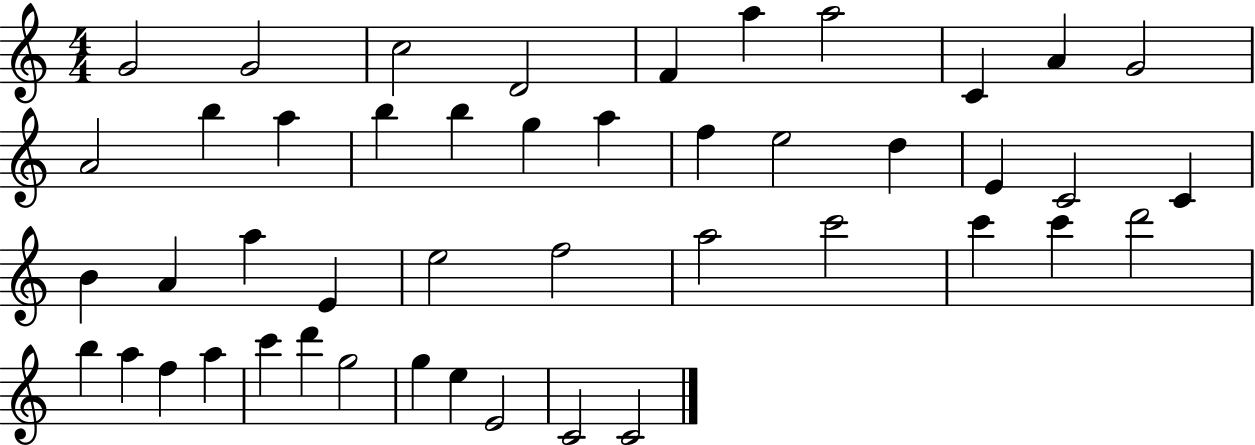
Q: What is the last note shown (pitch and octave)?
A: C4